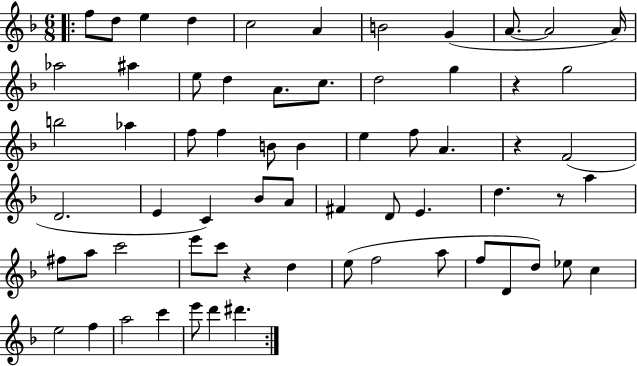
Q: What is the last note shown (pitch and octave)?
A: D#6